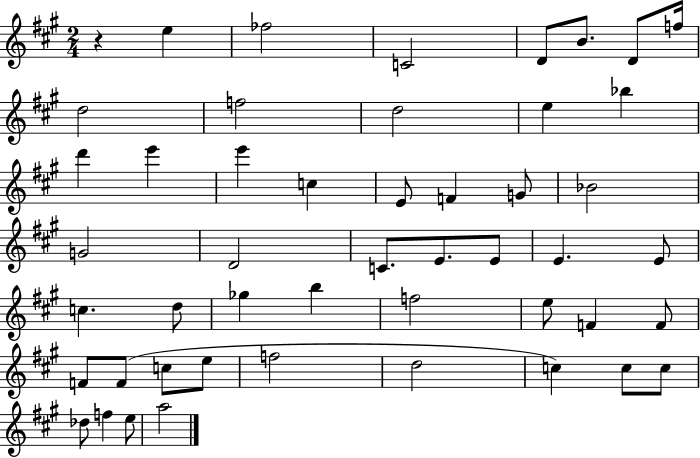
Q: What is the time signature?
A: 2/4